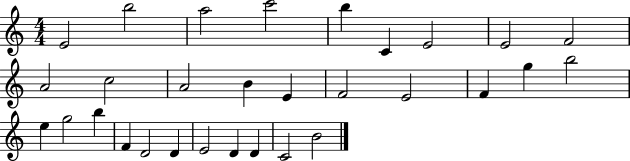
X:1
T:
M:4/4
L:1/8
K:C
E4 b4 | a4 c'4 | b2 C2 E4 | E4 F4 |
A4 c4 | A4 B2 E2 | F4 E4 | F2 g2 b4 |
e2 g4 b2 | F2 D4 D2 | E4 D2 D2 | C4 B4 |]